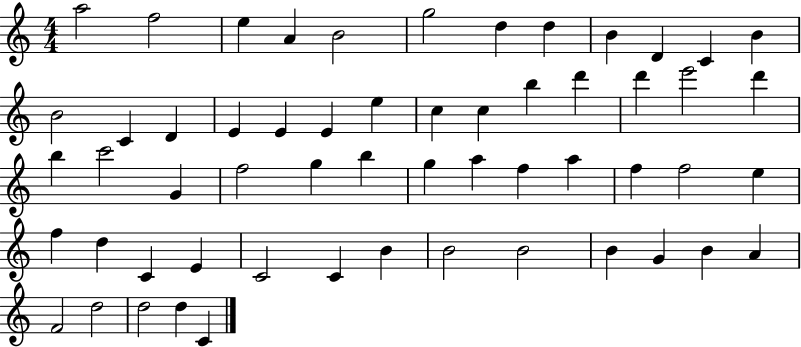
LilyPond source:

{
  \clef treble
  \numericTimeSignature
  \time 4/4
  \key c \major
  a''2 f''2 | e''4 a'4 b'2 | g''2 d''4 d''4 | b'4 d'4 c'4 b'4 | \break b'2 c'4 d'4 | e'4 e'4 e'4 e''4 | c''4 c''4 b''4 d'''4 | d'''4 e'''2 d'''4 | \break b''4 c'''2 g'4 | f''2 g''4 b''4 | g''4 a''4 f''4 a''4 | f''4 f''2 e''4 | \break f''4 d''4 c'4 e'4 | c'2 c'4 b'4 | b'2 b'2 | b'4 g'4 b'4 a'4 | \break f'2 d''2 | d''2 d''4 c'4 | \bar "|."
}